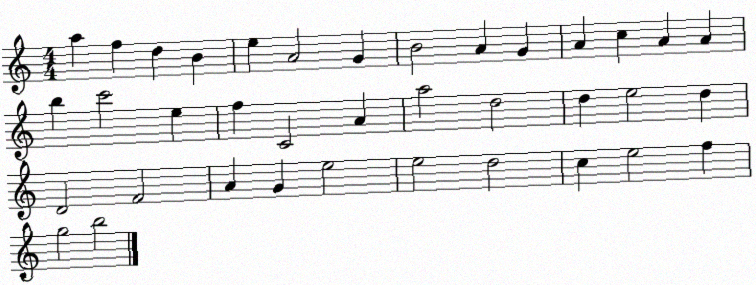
X:1
T:
M:4/4
L:1/8
K:C
a2 f2 d2 B2 | e2 A4 G2 | B4 A2 G2 | A2 c2 A2 A2 |
b2 c'4 e2 | f2 C4 A2 | a4 d4 | d2 e4 d2 |
D4 F4 | A2 G2 e4 | e4 d4 | c2 e4 f2 |
g4 b4 |]